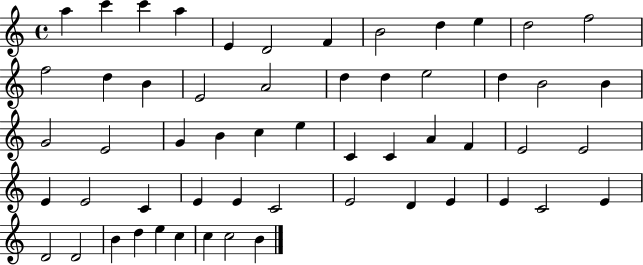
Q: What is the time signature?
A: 4/4